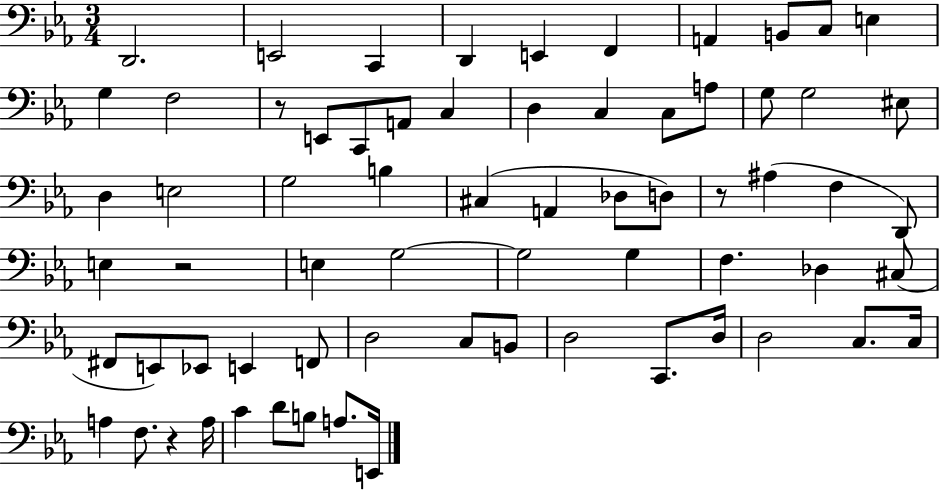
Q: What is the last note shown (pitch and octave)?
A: E2